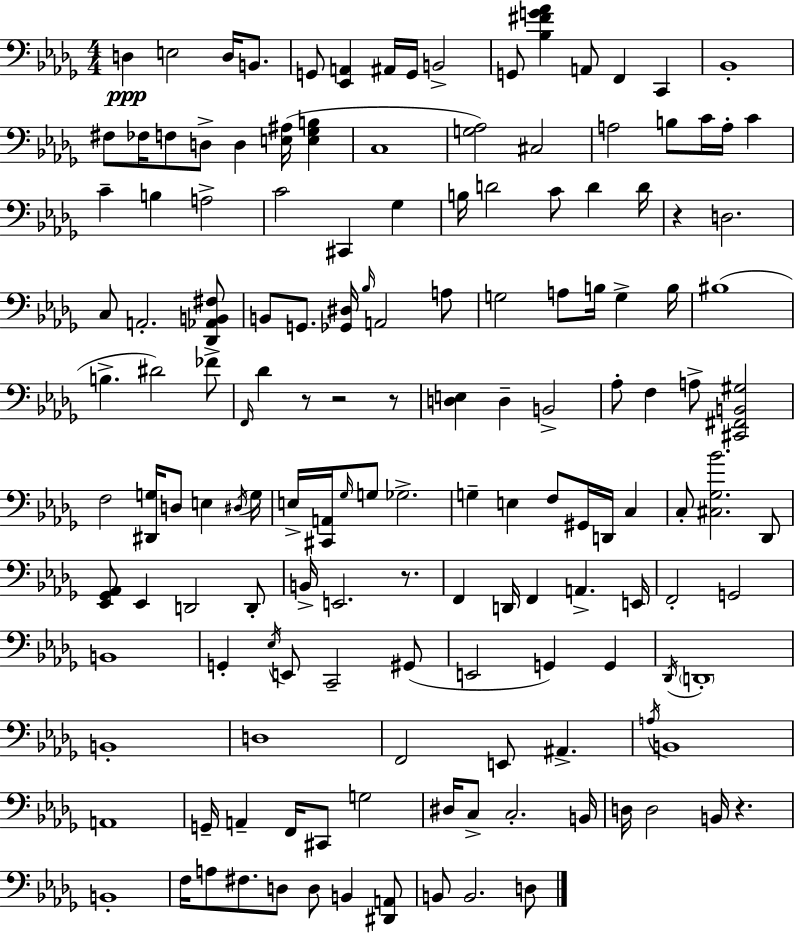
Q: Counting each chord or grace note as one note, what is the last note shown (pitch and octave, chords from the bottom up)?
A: D3